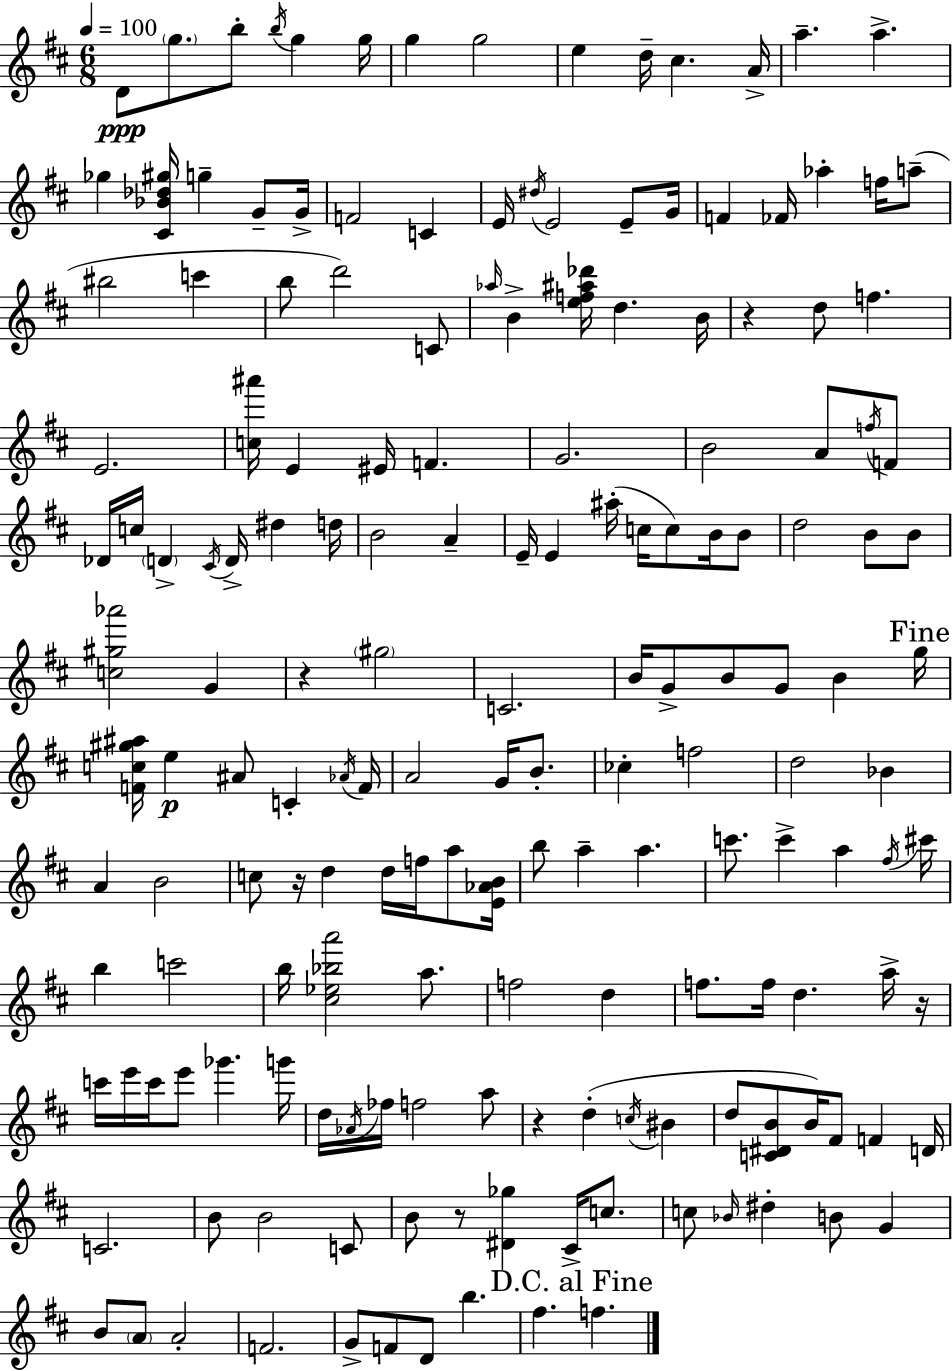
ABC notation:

X:1
T:
M:6/8
L:1/8
Q:1/4=100
K:D
!ppp!D g3/2 .b {/b/2} g2 g/2 | g2 g4 | e2 !tenuto!d/2 c3 !accent!A/2 | !tenuto!a3 !accent!a3 |
_g2 [C_B_d^g]/2 !tenuto!=g2 !tenuto!=G !accent!=G/2 | =F4 =C2 | E/2 {/^d/2} E4 !tenuto!E G/2 | =F2 _F/2 ._a2 =f/2 (!tenuto!=a |
^b4 =c'2 | b d'4) =C | {_a/2} !accent!B2 [e=f^a_d']/2 =d3 B/2 | z2 d =f3 |
E6 | [=c^a']/2 E2 ^E/2 =F3 | G6 | B4 A {/=f/2} =F |
_D/2 =c/2 !accent!=D2 {/^C/2} !accent!=D/2 ^d2 =d/2 | B4 !tenuto!A2 | !tenuto!E/2 E2 (.^a/2 =c/2 =c) B/2 B | d4 B B |
[=c^g_a']4 =G2 | z2 ^g4 | =C6 | B/2 !accent!G B G B2 g/2 "^Fine"|
[=F=c^g^a]/2 !p!e2 ^A .=C2 {/_A/2} =F/2 | A4 G/2 .B3/2 | ._c2 =f4 | d4 _B2 |
A2 B4 | =c z/2 d2 d/2 =f/2 a [E_AB]/2 | b !tenuto!a2 a3 | =c'3/2 !accent!=c'2 a2 {/f/2} ^c'/2 |
b2 =c'4 | b/2 [c_e_ba']4 a3/2 | =f4 d2 | =f3/2 =f/2 d3 !accent!a/2 z/2 |
=c'/2 e'/2 =c'/2 e' _g'3 =g'/2 | d/2 {/_A/2} _f/2 =f4 =a | z2 (.d2 {/=c/2} ^B2 | d [=C^DB] B/2) F =F2 =D/2 |
=C6 | B B4 =C | B z [^D_g]2 !accent!C/2 =c3/2 | =c {_B/2} .^d2 =B G2 |
B A .A4 | =F6 | !accent!G =F D b3 | f3 =f3 "^D.C. al Fine"|]